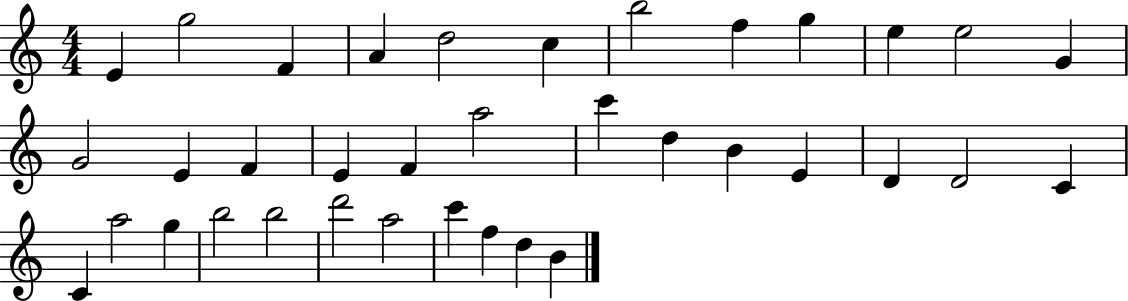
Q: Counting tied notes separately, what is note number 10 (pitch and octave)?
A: E5